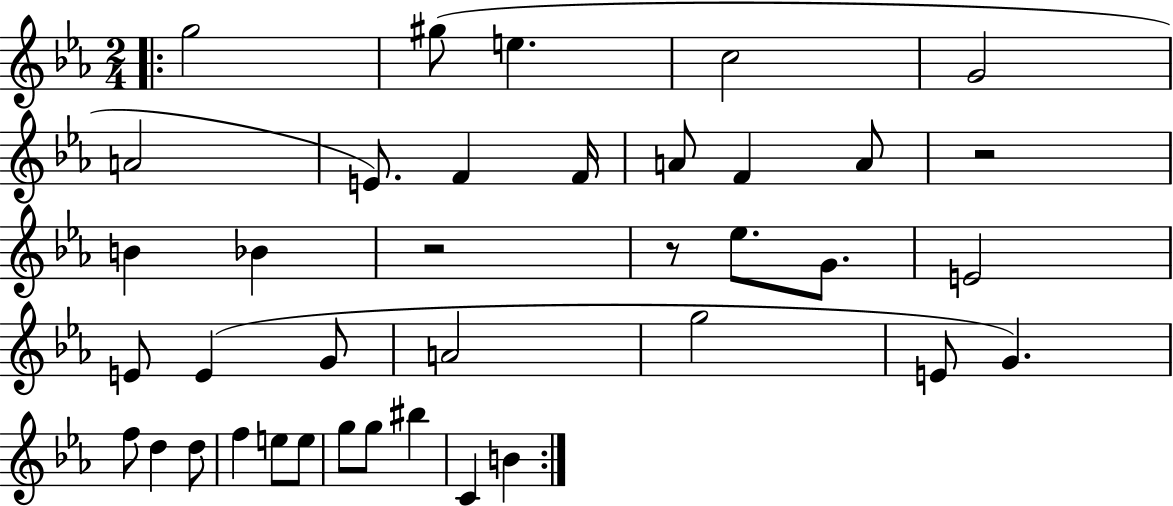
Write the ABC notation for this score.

X:1
T:
M:2/4
L:1/8
K:Eb
|: g4 | (^g =e3 | c4 | G4 |
=A4 | =E3/2) F2 F/2 | =A F2 =A | z4 |
=B2 _B2 | z4 | z e3/2 G3/2 | =E4 |
=E (=E2 G | =A4 | g4 | =E G3) |
f d2 d | f2 =e =e | g g ^b2 | C2 =B2 :|